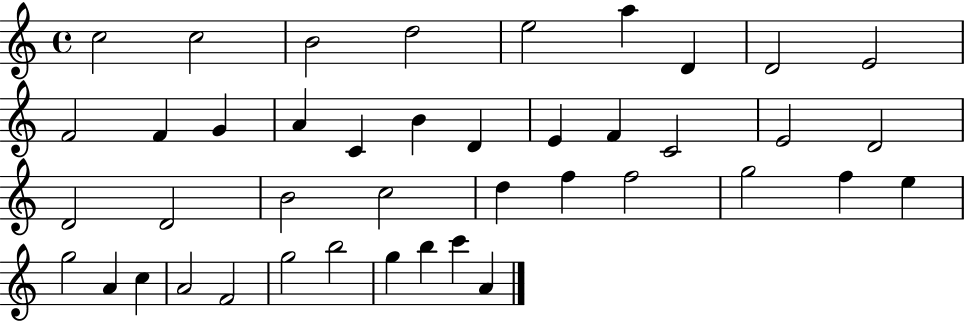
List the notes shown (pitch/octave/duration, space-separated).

C5/h C5/h B4/h D5/h E5/h A5/q D4/q D4/h E4/h F4/h F4/q G4/q A4/q C4/q B4/q D4/q E4/q F4/q C4/h E4/h D4/h D4/h D4/h B4/h C5/h D5/q F5/q F5/h G5/h F5/q E5/q G5/h A4/q C5/q A4/h F4/h G5/h B5/h G5/q B5/q C6/q A4/q